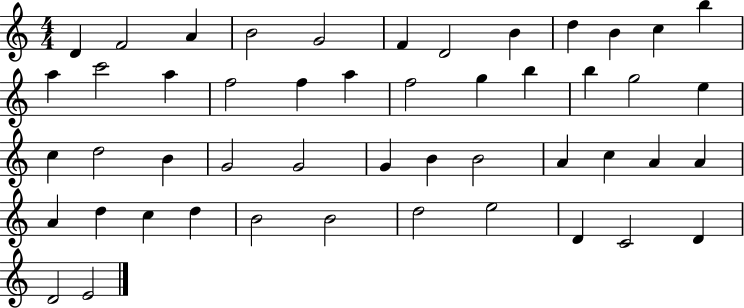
D4/q F4/h A4/q B4/h G4/h F4/q D4/h B4/q D5/q B4/q C5/q B5/q A5/q C6/h A5/q F5/h F5/q A5/q F5/h G5/q B5/q B5/q G5/h E5/q C5/q D5/h B4/q G4/h G4/h G4/q B4/q B4/h A4/q C5/q A4/q A4/q A4/q D5/q C5/q D5/q B4/h B4/h D5/h E5/h D4/q C4/h D4/q D4/h E4/h